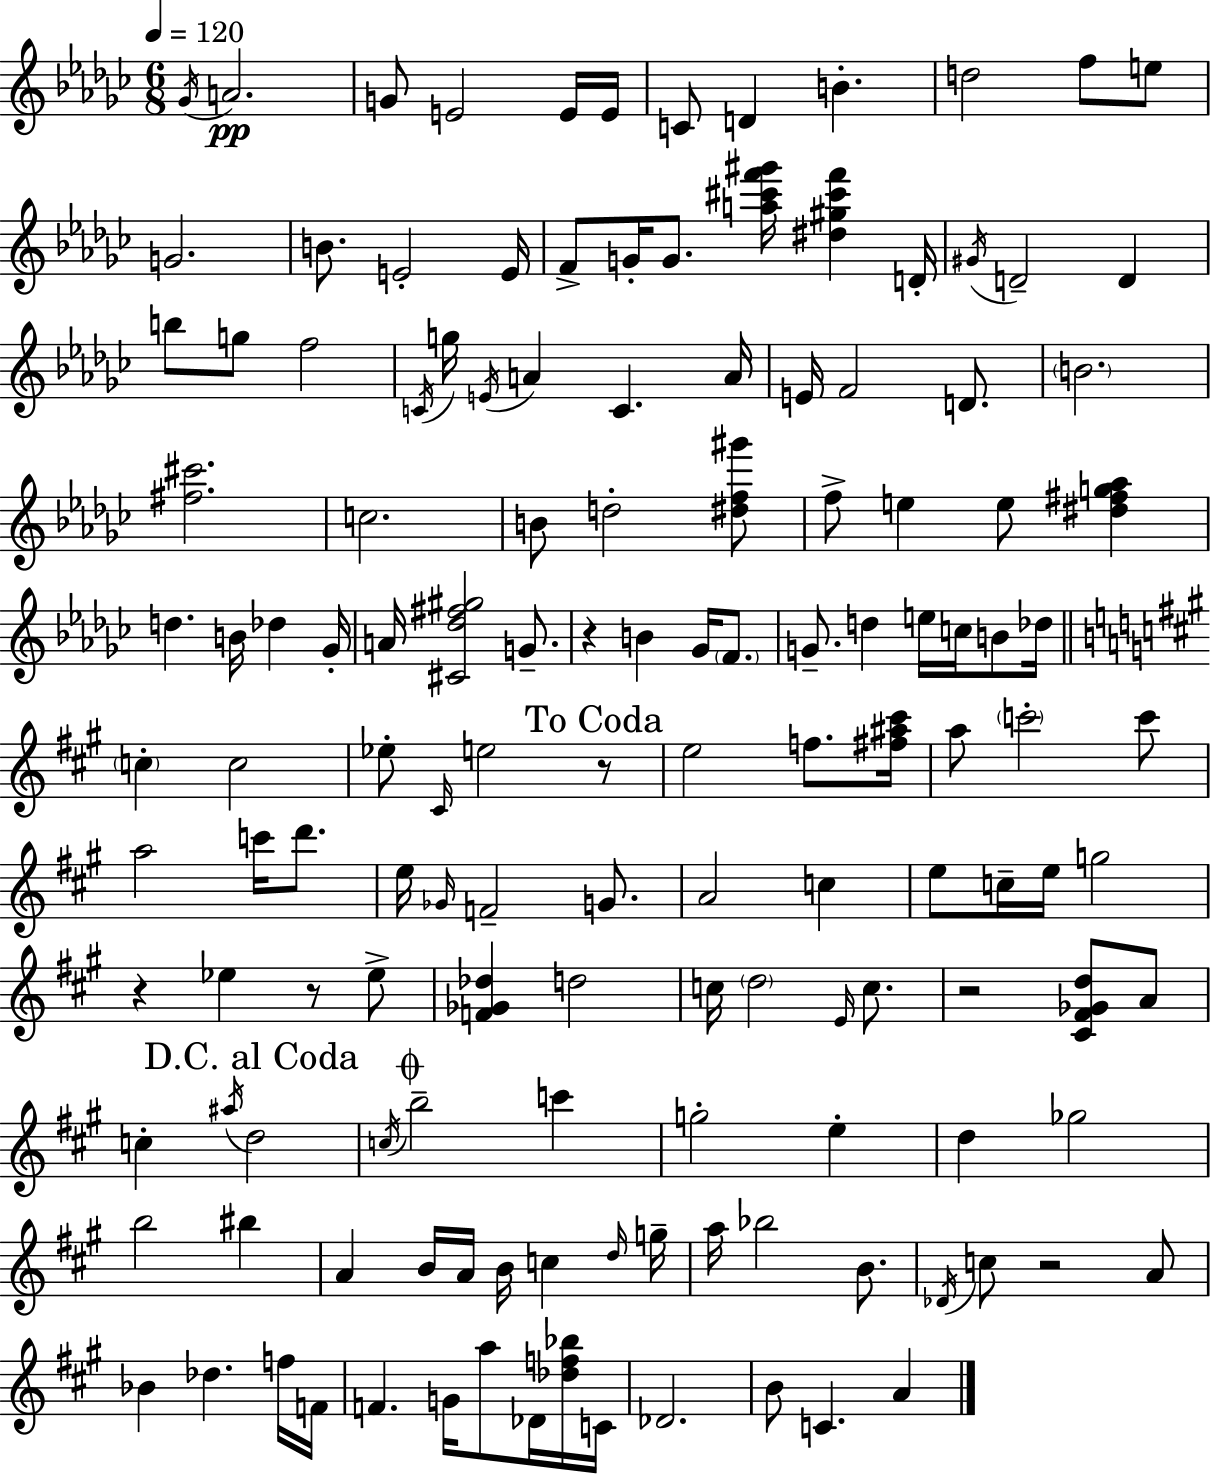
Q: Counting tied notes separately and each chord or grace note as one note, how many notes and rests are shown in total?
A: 142